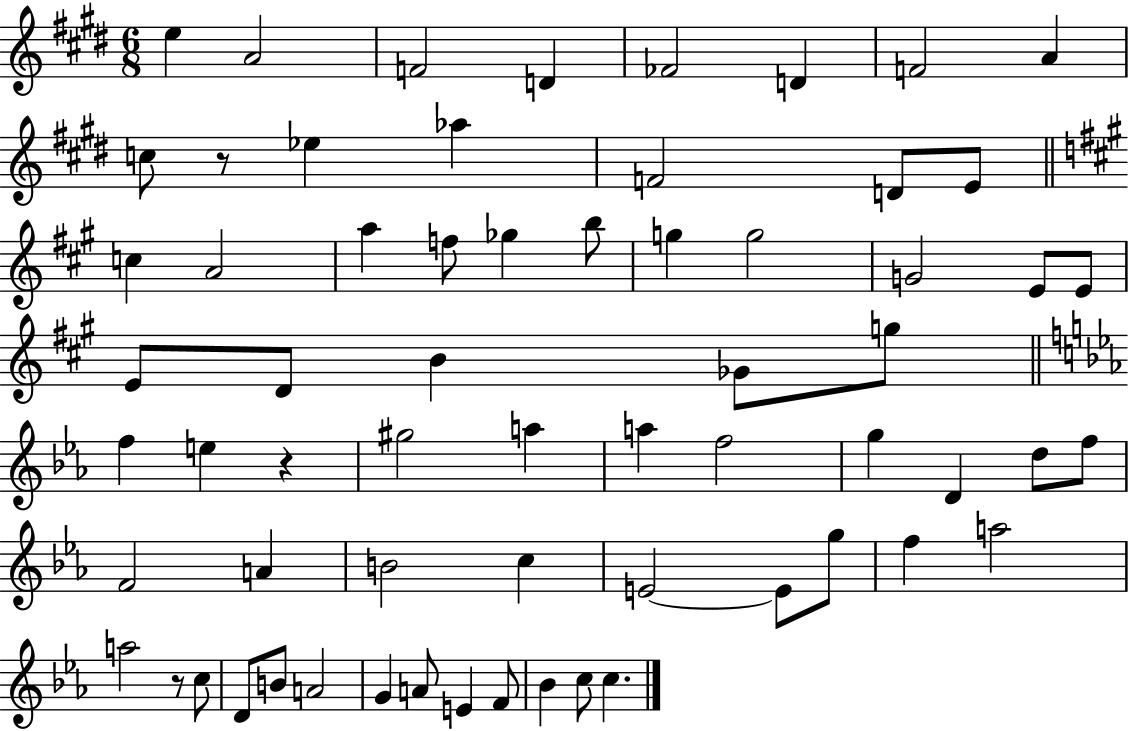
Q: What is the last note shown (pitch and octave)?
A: C5